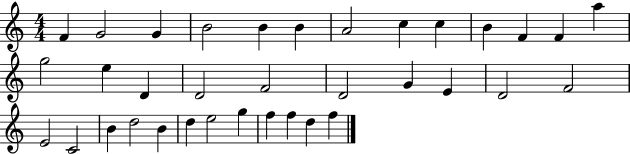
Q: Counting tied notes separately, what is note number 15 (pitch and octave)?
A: E5